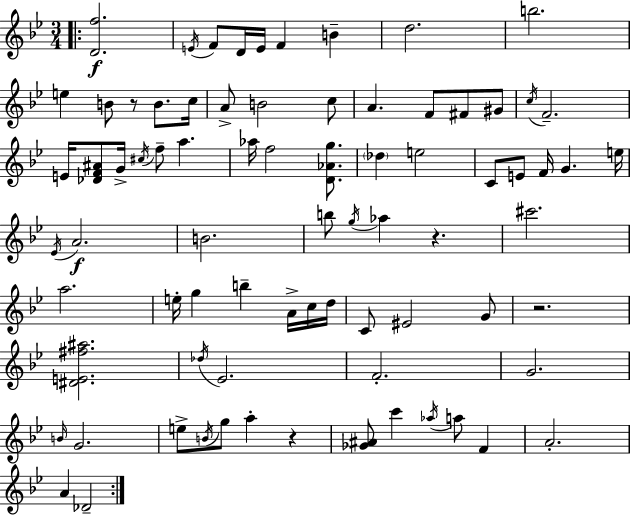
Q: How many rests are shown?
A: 4